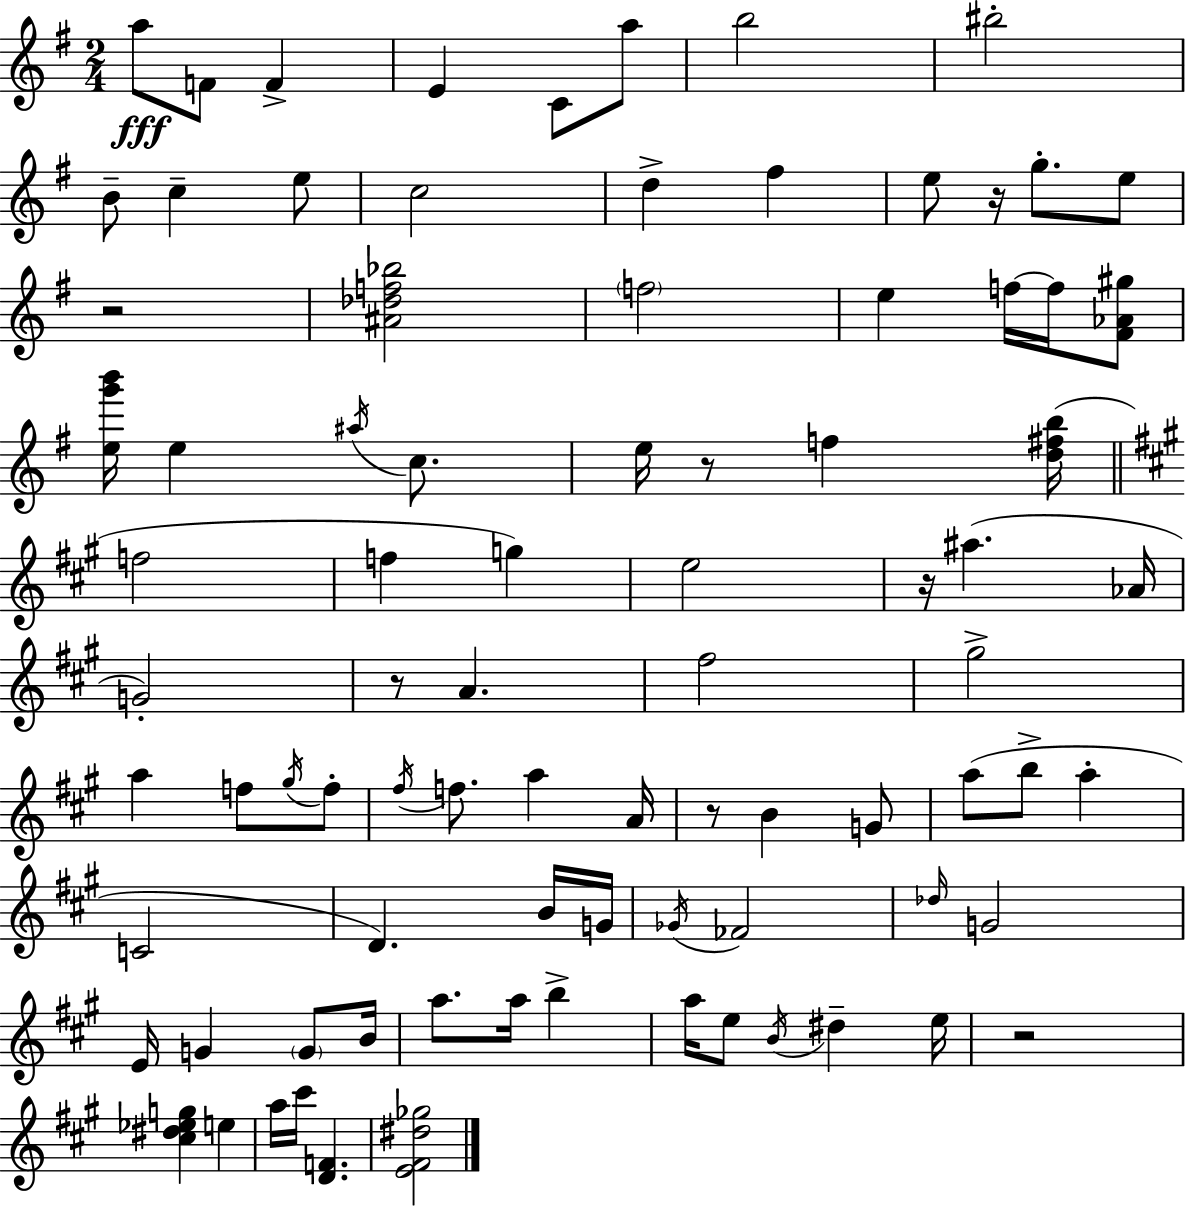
X:1
T:
M:2/4
L:1/8
K:Em
!fff!a =F !accent!=F2 | E2 C a | b4 | .^b4 |
!tenuto!B !tenuto!c2 e | c4 | !accent!d2 f2 | e z/2 .g3/2 e |
z4 | [^A_d=f_b]4 | =f4 | e2 =f/2- =f/2 [^F_A^g] |
[eg'b']/2 e2 {/^a/2} c3/2 | e/2 z =f2 ([d^fb]/2 ||
K:A
=f4 | =f2 =g2) | e4 | z/2 (^a3 _A/2 |
.=G4) | z A3 | f4 | !accent!g4 |
a2 =f {/g/2} .=f | {/f/2} =f3/2 a2 A/2 | z B2 =G | (a !accent!b .a2 |
=C4 | D3) B/2 =G/2 | {/_G/2} _F4 | {_d/2} =G4 |
E/2 =G2 =G B/2 | a3/2 a/2 !accent!b2 | a/2 e {/B/2} !tenuto!^d2 e/2 | z4 |
[c^d_e=g]2 =e2 | a/2 c'/2 [D=F]3 | [EF^d_g]4 |]